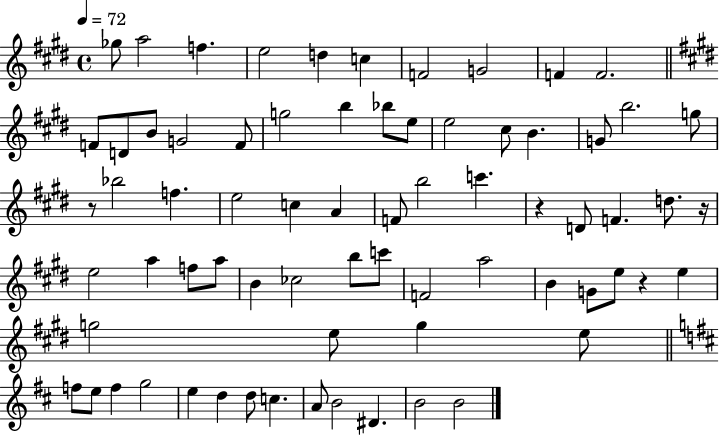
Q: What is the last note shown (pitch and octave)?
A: B4